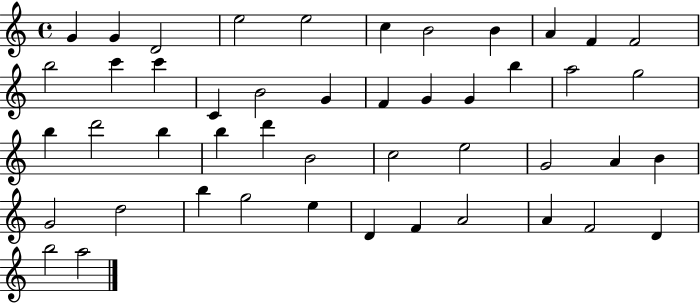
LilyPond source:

{
  \clef treble
  \time 4/4
  \defaultTimeSignature
  \key c \major
  g'4 g'4 d'2 | e''2 e''2 | c''4 b'2 b'4 | a'4 f'4 f'2 | \break b''2 c'''4 c'''4 | c'4 b'2 g'4 | f'4 g'4 g'4 b''4 | a''2 g''2 | \break b''4 d'''2 b''4 | b''4 d'''4 b'2 | c''2 e''2 | g'2 a'4 b'4 | \break g'2 d''2 | b''4 g''2 e''4 | d'4 f'4 a'2 | a'4 f'2 d'4 | \break b''2 a''2 | \bar "|."
}